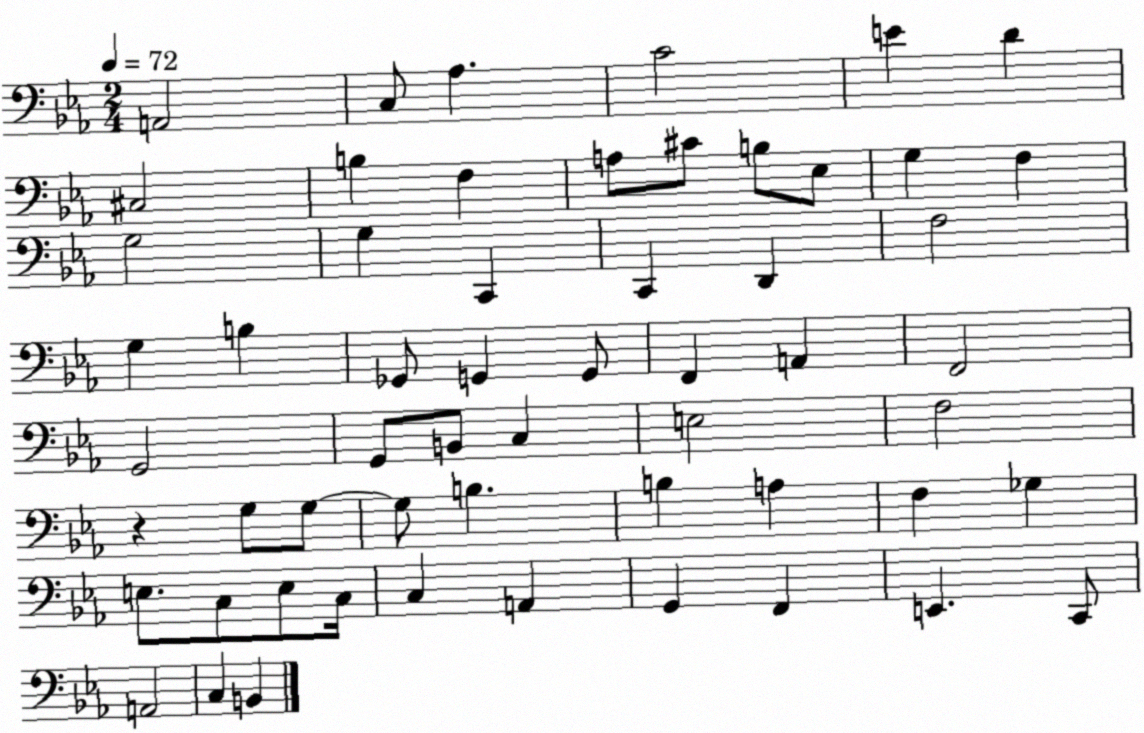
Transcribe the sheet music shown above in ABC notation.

X:1
T:
M:2/4
L:1/8
Q:1/4=72
K:Eb clef=bass
=A,,4 | C, A,3 | C4 | =E2 D2 |
^C,4 | =B,2 F,2 | =A, ^C =B, E, | G,2 F,2 |
G,4 | G,2 C,,2 | C,,2 D,,2 | F,4 |
G,2 =B,2 | _G,, =G,,2 =G,, | F,,2 =A,,2 | F,,4 |
G,,4 | G,, =B,, C,2 | =E,4 | F,4 |
z2 G, G,- | G, =B,3 | =B,2 =A,2 | F,2 _G,2 |
=E,3/2 C, =E, C,/2 | C,2 =A,,2 | G,,2 F,,2 | =E,,3 C,, |
=A,,4 | C,2 =B,,2 |]